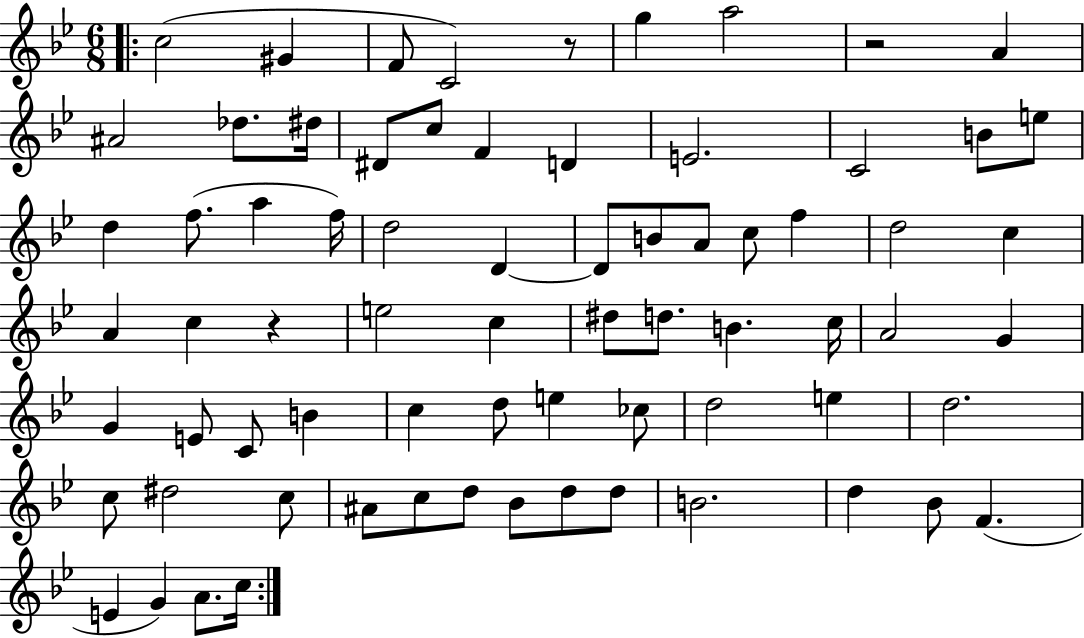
C5/h G#4/q F4/e C4/h R/e G5/q A5/h R/h A4/q A#4/h Db5/e. D#5/s D#4/e C5/e F4/q D4/q E4/h. C4/h B4/e E5/e D5/q F5/e. A5/q F5/s D5/h D4/q D4/e B4/e A4/e C5/e F5/q D5/h C5/q A4/q C5/q R/q E5/h C5/q D#5/e D5/e. B4/q. C5/s A4/h G4/q G4/q E4/e C4/e B4/q C5/q D5/e E5/q Cb5/e D5/h E5/q D5/h. C5/e D#5/h C5/e A#4/e C5/e D5/e Bb4/e D5/e D5/e B4/h. D5/q Bb4/e F4/q. E4/q G4/q A4/e. C5/s